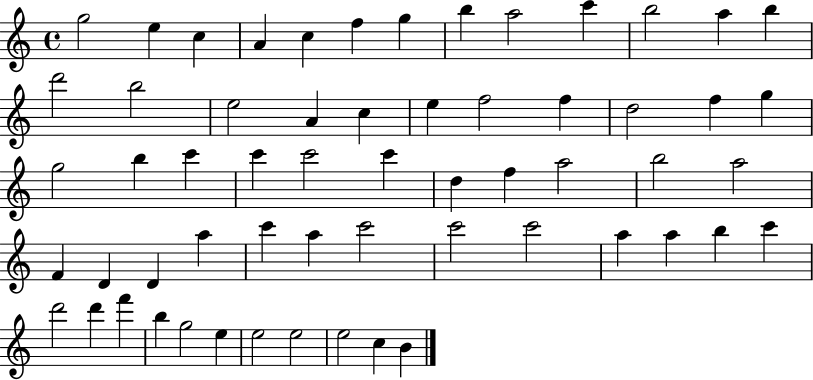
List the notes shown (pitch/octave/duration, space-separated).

G5/h E5/q C5/q A4/q C5/q F5/q G5/q B5/q A5/h C6/q B5/h A5/q B5/q D6/h B5/h E5/h A4/q C5/q E5/q F5/h F5/q D5/h F5/q G5/q G5/h B5/q C6/q C6/q C6/h C6/q D5/q F5/q A5/h B5/h A5/h F4/q D4/q D4/q A5/q C6/q A5/q C6/h C6/h C6/h A5/q A5/q B5/q C6/q D6/h D6/q F6/q B5/q G5/h E5/q E5/h E5/h E5/h C5/q B4/q